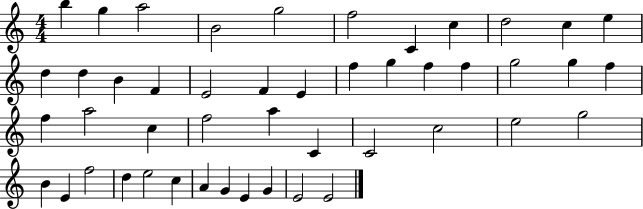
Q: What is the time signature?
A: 4/4